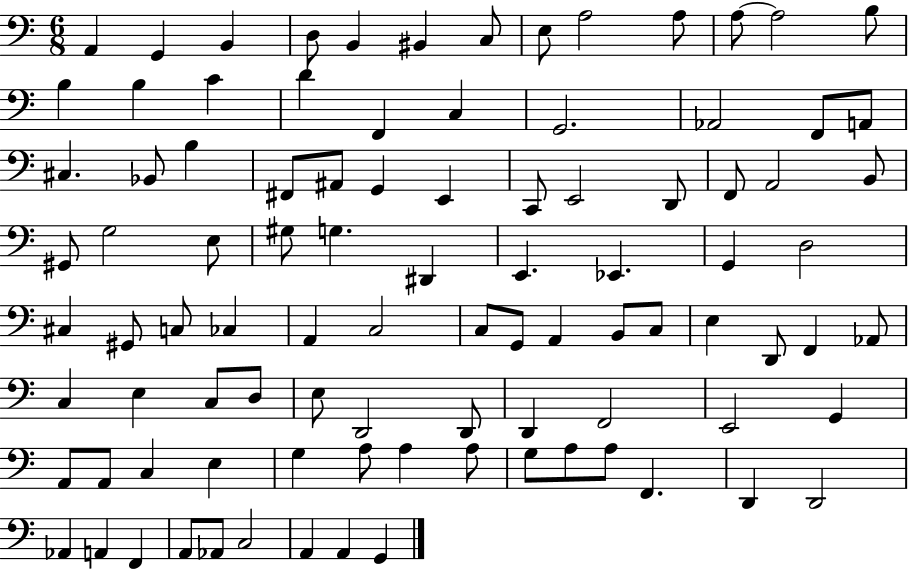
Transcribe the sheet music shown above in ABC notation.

X:1
T:
M:6/8
L:1/8
K:C clef=bass
A,,2 G,,2 B,,2 | D, B,,2 ^B,,2 C, | E, A,4 A, | A,- A,4 B, |
B,2 B,2 C2 | D2 F,,2 C,2 | G,,6 | _A,,4 F,, =A,, |
^C,3 _B,, =B,2 | ^F,, ^A,, G,,2 E,,2 | C,, E,,4 D,, | F,, A,,4 B,, |
^G,, =G,4 E, | ^G, =G,3 ^D,,2 | E,,3 _E,,3 | G,,2 D,4 |
^C,2 ^G,, =C, _C,2 | A,,2 C,4 | C, G,, A,,2 B,, C, | E,2 D,, F,,2 _A,, |
C,2 E,2 C, D, | E, D,,4 D,, | D,,2 F,,4 | E,,4 G,,2 |
A,, A,, C,2 E,2 | G,2 A, A,2 A, | G, A, A, F,,3 | D,,2 D,,4 |
_A,,2 =A,,2 F,,2 | A,, _A,, C,4 | A,,2 A,,2 G,,2 |]